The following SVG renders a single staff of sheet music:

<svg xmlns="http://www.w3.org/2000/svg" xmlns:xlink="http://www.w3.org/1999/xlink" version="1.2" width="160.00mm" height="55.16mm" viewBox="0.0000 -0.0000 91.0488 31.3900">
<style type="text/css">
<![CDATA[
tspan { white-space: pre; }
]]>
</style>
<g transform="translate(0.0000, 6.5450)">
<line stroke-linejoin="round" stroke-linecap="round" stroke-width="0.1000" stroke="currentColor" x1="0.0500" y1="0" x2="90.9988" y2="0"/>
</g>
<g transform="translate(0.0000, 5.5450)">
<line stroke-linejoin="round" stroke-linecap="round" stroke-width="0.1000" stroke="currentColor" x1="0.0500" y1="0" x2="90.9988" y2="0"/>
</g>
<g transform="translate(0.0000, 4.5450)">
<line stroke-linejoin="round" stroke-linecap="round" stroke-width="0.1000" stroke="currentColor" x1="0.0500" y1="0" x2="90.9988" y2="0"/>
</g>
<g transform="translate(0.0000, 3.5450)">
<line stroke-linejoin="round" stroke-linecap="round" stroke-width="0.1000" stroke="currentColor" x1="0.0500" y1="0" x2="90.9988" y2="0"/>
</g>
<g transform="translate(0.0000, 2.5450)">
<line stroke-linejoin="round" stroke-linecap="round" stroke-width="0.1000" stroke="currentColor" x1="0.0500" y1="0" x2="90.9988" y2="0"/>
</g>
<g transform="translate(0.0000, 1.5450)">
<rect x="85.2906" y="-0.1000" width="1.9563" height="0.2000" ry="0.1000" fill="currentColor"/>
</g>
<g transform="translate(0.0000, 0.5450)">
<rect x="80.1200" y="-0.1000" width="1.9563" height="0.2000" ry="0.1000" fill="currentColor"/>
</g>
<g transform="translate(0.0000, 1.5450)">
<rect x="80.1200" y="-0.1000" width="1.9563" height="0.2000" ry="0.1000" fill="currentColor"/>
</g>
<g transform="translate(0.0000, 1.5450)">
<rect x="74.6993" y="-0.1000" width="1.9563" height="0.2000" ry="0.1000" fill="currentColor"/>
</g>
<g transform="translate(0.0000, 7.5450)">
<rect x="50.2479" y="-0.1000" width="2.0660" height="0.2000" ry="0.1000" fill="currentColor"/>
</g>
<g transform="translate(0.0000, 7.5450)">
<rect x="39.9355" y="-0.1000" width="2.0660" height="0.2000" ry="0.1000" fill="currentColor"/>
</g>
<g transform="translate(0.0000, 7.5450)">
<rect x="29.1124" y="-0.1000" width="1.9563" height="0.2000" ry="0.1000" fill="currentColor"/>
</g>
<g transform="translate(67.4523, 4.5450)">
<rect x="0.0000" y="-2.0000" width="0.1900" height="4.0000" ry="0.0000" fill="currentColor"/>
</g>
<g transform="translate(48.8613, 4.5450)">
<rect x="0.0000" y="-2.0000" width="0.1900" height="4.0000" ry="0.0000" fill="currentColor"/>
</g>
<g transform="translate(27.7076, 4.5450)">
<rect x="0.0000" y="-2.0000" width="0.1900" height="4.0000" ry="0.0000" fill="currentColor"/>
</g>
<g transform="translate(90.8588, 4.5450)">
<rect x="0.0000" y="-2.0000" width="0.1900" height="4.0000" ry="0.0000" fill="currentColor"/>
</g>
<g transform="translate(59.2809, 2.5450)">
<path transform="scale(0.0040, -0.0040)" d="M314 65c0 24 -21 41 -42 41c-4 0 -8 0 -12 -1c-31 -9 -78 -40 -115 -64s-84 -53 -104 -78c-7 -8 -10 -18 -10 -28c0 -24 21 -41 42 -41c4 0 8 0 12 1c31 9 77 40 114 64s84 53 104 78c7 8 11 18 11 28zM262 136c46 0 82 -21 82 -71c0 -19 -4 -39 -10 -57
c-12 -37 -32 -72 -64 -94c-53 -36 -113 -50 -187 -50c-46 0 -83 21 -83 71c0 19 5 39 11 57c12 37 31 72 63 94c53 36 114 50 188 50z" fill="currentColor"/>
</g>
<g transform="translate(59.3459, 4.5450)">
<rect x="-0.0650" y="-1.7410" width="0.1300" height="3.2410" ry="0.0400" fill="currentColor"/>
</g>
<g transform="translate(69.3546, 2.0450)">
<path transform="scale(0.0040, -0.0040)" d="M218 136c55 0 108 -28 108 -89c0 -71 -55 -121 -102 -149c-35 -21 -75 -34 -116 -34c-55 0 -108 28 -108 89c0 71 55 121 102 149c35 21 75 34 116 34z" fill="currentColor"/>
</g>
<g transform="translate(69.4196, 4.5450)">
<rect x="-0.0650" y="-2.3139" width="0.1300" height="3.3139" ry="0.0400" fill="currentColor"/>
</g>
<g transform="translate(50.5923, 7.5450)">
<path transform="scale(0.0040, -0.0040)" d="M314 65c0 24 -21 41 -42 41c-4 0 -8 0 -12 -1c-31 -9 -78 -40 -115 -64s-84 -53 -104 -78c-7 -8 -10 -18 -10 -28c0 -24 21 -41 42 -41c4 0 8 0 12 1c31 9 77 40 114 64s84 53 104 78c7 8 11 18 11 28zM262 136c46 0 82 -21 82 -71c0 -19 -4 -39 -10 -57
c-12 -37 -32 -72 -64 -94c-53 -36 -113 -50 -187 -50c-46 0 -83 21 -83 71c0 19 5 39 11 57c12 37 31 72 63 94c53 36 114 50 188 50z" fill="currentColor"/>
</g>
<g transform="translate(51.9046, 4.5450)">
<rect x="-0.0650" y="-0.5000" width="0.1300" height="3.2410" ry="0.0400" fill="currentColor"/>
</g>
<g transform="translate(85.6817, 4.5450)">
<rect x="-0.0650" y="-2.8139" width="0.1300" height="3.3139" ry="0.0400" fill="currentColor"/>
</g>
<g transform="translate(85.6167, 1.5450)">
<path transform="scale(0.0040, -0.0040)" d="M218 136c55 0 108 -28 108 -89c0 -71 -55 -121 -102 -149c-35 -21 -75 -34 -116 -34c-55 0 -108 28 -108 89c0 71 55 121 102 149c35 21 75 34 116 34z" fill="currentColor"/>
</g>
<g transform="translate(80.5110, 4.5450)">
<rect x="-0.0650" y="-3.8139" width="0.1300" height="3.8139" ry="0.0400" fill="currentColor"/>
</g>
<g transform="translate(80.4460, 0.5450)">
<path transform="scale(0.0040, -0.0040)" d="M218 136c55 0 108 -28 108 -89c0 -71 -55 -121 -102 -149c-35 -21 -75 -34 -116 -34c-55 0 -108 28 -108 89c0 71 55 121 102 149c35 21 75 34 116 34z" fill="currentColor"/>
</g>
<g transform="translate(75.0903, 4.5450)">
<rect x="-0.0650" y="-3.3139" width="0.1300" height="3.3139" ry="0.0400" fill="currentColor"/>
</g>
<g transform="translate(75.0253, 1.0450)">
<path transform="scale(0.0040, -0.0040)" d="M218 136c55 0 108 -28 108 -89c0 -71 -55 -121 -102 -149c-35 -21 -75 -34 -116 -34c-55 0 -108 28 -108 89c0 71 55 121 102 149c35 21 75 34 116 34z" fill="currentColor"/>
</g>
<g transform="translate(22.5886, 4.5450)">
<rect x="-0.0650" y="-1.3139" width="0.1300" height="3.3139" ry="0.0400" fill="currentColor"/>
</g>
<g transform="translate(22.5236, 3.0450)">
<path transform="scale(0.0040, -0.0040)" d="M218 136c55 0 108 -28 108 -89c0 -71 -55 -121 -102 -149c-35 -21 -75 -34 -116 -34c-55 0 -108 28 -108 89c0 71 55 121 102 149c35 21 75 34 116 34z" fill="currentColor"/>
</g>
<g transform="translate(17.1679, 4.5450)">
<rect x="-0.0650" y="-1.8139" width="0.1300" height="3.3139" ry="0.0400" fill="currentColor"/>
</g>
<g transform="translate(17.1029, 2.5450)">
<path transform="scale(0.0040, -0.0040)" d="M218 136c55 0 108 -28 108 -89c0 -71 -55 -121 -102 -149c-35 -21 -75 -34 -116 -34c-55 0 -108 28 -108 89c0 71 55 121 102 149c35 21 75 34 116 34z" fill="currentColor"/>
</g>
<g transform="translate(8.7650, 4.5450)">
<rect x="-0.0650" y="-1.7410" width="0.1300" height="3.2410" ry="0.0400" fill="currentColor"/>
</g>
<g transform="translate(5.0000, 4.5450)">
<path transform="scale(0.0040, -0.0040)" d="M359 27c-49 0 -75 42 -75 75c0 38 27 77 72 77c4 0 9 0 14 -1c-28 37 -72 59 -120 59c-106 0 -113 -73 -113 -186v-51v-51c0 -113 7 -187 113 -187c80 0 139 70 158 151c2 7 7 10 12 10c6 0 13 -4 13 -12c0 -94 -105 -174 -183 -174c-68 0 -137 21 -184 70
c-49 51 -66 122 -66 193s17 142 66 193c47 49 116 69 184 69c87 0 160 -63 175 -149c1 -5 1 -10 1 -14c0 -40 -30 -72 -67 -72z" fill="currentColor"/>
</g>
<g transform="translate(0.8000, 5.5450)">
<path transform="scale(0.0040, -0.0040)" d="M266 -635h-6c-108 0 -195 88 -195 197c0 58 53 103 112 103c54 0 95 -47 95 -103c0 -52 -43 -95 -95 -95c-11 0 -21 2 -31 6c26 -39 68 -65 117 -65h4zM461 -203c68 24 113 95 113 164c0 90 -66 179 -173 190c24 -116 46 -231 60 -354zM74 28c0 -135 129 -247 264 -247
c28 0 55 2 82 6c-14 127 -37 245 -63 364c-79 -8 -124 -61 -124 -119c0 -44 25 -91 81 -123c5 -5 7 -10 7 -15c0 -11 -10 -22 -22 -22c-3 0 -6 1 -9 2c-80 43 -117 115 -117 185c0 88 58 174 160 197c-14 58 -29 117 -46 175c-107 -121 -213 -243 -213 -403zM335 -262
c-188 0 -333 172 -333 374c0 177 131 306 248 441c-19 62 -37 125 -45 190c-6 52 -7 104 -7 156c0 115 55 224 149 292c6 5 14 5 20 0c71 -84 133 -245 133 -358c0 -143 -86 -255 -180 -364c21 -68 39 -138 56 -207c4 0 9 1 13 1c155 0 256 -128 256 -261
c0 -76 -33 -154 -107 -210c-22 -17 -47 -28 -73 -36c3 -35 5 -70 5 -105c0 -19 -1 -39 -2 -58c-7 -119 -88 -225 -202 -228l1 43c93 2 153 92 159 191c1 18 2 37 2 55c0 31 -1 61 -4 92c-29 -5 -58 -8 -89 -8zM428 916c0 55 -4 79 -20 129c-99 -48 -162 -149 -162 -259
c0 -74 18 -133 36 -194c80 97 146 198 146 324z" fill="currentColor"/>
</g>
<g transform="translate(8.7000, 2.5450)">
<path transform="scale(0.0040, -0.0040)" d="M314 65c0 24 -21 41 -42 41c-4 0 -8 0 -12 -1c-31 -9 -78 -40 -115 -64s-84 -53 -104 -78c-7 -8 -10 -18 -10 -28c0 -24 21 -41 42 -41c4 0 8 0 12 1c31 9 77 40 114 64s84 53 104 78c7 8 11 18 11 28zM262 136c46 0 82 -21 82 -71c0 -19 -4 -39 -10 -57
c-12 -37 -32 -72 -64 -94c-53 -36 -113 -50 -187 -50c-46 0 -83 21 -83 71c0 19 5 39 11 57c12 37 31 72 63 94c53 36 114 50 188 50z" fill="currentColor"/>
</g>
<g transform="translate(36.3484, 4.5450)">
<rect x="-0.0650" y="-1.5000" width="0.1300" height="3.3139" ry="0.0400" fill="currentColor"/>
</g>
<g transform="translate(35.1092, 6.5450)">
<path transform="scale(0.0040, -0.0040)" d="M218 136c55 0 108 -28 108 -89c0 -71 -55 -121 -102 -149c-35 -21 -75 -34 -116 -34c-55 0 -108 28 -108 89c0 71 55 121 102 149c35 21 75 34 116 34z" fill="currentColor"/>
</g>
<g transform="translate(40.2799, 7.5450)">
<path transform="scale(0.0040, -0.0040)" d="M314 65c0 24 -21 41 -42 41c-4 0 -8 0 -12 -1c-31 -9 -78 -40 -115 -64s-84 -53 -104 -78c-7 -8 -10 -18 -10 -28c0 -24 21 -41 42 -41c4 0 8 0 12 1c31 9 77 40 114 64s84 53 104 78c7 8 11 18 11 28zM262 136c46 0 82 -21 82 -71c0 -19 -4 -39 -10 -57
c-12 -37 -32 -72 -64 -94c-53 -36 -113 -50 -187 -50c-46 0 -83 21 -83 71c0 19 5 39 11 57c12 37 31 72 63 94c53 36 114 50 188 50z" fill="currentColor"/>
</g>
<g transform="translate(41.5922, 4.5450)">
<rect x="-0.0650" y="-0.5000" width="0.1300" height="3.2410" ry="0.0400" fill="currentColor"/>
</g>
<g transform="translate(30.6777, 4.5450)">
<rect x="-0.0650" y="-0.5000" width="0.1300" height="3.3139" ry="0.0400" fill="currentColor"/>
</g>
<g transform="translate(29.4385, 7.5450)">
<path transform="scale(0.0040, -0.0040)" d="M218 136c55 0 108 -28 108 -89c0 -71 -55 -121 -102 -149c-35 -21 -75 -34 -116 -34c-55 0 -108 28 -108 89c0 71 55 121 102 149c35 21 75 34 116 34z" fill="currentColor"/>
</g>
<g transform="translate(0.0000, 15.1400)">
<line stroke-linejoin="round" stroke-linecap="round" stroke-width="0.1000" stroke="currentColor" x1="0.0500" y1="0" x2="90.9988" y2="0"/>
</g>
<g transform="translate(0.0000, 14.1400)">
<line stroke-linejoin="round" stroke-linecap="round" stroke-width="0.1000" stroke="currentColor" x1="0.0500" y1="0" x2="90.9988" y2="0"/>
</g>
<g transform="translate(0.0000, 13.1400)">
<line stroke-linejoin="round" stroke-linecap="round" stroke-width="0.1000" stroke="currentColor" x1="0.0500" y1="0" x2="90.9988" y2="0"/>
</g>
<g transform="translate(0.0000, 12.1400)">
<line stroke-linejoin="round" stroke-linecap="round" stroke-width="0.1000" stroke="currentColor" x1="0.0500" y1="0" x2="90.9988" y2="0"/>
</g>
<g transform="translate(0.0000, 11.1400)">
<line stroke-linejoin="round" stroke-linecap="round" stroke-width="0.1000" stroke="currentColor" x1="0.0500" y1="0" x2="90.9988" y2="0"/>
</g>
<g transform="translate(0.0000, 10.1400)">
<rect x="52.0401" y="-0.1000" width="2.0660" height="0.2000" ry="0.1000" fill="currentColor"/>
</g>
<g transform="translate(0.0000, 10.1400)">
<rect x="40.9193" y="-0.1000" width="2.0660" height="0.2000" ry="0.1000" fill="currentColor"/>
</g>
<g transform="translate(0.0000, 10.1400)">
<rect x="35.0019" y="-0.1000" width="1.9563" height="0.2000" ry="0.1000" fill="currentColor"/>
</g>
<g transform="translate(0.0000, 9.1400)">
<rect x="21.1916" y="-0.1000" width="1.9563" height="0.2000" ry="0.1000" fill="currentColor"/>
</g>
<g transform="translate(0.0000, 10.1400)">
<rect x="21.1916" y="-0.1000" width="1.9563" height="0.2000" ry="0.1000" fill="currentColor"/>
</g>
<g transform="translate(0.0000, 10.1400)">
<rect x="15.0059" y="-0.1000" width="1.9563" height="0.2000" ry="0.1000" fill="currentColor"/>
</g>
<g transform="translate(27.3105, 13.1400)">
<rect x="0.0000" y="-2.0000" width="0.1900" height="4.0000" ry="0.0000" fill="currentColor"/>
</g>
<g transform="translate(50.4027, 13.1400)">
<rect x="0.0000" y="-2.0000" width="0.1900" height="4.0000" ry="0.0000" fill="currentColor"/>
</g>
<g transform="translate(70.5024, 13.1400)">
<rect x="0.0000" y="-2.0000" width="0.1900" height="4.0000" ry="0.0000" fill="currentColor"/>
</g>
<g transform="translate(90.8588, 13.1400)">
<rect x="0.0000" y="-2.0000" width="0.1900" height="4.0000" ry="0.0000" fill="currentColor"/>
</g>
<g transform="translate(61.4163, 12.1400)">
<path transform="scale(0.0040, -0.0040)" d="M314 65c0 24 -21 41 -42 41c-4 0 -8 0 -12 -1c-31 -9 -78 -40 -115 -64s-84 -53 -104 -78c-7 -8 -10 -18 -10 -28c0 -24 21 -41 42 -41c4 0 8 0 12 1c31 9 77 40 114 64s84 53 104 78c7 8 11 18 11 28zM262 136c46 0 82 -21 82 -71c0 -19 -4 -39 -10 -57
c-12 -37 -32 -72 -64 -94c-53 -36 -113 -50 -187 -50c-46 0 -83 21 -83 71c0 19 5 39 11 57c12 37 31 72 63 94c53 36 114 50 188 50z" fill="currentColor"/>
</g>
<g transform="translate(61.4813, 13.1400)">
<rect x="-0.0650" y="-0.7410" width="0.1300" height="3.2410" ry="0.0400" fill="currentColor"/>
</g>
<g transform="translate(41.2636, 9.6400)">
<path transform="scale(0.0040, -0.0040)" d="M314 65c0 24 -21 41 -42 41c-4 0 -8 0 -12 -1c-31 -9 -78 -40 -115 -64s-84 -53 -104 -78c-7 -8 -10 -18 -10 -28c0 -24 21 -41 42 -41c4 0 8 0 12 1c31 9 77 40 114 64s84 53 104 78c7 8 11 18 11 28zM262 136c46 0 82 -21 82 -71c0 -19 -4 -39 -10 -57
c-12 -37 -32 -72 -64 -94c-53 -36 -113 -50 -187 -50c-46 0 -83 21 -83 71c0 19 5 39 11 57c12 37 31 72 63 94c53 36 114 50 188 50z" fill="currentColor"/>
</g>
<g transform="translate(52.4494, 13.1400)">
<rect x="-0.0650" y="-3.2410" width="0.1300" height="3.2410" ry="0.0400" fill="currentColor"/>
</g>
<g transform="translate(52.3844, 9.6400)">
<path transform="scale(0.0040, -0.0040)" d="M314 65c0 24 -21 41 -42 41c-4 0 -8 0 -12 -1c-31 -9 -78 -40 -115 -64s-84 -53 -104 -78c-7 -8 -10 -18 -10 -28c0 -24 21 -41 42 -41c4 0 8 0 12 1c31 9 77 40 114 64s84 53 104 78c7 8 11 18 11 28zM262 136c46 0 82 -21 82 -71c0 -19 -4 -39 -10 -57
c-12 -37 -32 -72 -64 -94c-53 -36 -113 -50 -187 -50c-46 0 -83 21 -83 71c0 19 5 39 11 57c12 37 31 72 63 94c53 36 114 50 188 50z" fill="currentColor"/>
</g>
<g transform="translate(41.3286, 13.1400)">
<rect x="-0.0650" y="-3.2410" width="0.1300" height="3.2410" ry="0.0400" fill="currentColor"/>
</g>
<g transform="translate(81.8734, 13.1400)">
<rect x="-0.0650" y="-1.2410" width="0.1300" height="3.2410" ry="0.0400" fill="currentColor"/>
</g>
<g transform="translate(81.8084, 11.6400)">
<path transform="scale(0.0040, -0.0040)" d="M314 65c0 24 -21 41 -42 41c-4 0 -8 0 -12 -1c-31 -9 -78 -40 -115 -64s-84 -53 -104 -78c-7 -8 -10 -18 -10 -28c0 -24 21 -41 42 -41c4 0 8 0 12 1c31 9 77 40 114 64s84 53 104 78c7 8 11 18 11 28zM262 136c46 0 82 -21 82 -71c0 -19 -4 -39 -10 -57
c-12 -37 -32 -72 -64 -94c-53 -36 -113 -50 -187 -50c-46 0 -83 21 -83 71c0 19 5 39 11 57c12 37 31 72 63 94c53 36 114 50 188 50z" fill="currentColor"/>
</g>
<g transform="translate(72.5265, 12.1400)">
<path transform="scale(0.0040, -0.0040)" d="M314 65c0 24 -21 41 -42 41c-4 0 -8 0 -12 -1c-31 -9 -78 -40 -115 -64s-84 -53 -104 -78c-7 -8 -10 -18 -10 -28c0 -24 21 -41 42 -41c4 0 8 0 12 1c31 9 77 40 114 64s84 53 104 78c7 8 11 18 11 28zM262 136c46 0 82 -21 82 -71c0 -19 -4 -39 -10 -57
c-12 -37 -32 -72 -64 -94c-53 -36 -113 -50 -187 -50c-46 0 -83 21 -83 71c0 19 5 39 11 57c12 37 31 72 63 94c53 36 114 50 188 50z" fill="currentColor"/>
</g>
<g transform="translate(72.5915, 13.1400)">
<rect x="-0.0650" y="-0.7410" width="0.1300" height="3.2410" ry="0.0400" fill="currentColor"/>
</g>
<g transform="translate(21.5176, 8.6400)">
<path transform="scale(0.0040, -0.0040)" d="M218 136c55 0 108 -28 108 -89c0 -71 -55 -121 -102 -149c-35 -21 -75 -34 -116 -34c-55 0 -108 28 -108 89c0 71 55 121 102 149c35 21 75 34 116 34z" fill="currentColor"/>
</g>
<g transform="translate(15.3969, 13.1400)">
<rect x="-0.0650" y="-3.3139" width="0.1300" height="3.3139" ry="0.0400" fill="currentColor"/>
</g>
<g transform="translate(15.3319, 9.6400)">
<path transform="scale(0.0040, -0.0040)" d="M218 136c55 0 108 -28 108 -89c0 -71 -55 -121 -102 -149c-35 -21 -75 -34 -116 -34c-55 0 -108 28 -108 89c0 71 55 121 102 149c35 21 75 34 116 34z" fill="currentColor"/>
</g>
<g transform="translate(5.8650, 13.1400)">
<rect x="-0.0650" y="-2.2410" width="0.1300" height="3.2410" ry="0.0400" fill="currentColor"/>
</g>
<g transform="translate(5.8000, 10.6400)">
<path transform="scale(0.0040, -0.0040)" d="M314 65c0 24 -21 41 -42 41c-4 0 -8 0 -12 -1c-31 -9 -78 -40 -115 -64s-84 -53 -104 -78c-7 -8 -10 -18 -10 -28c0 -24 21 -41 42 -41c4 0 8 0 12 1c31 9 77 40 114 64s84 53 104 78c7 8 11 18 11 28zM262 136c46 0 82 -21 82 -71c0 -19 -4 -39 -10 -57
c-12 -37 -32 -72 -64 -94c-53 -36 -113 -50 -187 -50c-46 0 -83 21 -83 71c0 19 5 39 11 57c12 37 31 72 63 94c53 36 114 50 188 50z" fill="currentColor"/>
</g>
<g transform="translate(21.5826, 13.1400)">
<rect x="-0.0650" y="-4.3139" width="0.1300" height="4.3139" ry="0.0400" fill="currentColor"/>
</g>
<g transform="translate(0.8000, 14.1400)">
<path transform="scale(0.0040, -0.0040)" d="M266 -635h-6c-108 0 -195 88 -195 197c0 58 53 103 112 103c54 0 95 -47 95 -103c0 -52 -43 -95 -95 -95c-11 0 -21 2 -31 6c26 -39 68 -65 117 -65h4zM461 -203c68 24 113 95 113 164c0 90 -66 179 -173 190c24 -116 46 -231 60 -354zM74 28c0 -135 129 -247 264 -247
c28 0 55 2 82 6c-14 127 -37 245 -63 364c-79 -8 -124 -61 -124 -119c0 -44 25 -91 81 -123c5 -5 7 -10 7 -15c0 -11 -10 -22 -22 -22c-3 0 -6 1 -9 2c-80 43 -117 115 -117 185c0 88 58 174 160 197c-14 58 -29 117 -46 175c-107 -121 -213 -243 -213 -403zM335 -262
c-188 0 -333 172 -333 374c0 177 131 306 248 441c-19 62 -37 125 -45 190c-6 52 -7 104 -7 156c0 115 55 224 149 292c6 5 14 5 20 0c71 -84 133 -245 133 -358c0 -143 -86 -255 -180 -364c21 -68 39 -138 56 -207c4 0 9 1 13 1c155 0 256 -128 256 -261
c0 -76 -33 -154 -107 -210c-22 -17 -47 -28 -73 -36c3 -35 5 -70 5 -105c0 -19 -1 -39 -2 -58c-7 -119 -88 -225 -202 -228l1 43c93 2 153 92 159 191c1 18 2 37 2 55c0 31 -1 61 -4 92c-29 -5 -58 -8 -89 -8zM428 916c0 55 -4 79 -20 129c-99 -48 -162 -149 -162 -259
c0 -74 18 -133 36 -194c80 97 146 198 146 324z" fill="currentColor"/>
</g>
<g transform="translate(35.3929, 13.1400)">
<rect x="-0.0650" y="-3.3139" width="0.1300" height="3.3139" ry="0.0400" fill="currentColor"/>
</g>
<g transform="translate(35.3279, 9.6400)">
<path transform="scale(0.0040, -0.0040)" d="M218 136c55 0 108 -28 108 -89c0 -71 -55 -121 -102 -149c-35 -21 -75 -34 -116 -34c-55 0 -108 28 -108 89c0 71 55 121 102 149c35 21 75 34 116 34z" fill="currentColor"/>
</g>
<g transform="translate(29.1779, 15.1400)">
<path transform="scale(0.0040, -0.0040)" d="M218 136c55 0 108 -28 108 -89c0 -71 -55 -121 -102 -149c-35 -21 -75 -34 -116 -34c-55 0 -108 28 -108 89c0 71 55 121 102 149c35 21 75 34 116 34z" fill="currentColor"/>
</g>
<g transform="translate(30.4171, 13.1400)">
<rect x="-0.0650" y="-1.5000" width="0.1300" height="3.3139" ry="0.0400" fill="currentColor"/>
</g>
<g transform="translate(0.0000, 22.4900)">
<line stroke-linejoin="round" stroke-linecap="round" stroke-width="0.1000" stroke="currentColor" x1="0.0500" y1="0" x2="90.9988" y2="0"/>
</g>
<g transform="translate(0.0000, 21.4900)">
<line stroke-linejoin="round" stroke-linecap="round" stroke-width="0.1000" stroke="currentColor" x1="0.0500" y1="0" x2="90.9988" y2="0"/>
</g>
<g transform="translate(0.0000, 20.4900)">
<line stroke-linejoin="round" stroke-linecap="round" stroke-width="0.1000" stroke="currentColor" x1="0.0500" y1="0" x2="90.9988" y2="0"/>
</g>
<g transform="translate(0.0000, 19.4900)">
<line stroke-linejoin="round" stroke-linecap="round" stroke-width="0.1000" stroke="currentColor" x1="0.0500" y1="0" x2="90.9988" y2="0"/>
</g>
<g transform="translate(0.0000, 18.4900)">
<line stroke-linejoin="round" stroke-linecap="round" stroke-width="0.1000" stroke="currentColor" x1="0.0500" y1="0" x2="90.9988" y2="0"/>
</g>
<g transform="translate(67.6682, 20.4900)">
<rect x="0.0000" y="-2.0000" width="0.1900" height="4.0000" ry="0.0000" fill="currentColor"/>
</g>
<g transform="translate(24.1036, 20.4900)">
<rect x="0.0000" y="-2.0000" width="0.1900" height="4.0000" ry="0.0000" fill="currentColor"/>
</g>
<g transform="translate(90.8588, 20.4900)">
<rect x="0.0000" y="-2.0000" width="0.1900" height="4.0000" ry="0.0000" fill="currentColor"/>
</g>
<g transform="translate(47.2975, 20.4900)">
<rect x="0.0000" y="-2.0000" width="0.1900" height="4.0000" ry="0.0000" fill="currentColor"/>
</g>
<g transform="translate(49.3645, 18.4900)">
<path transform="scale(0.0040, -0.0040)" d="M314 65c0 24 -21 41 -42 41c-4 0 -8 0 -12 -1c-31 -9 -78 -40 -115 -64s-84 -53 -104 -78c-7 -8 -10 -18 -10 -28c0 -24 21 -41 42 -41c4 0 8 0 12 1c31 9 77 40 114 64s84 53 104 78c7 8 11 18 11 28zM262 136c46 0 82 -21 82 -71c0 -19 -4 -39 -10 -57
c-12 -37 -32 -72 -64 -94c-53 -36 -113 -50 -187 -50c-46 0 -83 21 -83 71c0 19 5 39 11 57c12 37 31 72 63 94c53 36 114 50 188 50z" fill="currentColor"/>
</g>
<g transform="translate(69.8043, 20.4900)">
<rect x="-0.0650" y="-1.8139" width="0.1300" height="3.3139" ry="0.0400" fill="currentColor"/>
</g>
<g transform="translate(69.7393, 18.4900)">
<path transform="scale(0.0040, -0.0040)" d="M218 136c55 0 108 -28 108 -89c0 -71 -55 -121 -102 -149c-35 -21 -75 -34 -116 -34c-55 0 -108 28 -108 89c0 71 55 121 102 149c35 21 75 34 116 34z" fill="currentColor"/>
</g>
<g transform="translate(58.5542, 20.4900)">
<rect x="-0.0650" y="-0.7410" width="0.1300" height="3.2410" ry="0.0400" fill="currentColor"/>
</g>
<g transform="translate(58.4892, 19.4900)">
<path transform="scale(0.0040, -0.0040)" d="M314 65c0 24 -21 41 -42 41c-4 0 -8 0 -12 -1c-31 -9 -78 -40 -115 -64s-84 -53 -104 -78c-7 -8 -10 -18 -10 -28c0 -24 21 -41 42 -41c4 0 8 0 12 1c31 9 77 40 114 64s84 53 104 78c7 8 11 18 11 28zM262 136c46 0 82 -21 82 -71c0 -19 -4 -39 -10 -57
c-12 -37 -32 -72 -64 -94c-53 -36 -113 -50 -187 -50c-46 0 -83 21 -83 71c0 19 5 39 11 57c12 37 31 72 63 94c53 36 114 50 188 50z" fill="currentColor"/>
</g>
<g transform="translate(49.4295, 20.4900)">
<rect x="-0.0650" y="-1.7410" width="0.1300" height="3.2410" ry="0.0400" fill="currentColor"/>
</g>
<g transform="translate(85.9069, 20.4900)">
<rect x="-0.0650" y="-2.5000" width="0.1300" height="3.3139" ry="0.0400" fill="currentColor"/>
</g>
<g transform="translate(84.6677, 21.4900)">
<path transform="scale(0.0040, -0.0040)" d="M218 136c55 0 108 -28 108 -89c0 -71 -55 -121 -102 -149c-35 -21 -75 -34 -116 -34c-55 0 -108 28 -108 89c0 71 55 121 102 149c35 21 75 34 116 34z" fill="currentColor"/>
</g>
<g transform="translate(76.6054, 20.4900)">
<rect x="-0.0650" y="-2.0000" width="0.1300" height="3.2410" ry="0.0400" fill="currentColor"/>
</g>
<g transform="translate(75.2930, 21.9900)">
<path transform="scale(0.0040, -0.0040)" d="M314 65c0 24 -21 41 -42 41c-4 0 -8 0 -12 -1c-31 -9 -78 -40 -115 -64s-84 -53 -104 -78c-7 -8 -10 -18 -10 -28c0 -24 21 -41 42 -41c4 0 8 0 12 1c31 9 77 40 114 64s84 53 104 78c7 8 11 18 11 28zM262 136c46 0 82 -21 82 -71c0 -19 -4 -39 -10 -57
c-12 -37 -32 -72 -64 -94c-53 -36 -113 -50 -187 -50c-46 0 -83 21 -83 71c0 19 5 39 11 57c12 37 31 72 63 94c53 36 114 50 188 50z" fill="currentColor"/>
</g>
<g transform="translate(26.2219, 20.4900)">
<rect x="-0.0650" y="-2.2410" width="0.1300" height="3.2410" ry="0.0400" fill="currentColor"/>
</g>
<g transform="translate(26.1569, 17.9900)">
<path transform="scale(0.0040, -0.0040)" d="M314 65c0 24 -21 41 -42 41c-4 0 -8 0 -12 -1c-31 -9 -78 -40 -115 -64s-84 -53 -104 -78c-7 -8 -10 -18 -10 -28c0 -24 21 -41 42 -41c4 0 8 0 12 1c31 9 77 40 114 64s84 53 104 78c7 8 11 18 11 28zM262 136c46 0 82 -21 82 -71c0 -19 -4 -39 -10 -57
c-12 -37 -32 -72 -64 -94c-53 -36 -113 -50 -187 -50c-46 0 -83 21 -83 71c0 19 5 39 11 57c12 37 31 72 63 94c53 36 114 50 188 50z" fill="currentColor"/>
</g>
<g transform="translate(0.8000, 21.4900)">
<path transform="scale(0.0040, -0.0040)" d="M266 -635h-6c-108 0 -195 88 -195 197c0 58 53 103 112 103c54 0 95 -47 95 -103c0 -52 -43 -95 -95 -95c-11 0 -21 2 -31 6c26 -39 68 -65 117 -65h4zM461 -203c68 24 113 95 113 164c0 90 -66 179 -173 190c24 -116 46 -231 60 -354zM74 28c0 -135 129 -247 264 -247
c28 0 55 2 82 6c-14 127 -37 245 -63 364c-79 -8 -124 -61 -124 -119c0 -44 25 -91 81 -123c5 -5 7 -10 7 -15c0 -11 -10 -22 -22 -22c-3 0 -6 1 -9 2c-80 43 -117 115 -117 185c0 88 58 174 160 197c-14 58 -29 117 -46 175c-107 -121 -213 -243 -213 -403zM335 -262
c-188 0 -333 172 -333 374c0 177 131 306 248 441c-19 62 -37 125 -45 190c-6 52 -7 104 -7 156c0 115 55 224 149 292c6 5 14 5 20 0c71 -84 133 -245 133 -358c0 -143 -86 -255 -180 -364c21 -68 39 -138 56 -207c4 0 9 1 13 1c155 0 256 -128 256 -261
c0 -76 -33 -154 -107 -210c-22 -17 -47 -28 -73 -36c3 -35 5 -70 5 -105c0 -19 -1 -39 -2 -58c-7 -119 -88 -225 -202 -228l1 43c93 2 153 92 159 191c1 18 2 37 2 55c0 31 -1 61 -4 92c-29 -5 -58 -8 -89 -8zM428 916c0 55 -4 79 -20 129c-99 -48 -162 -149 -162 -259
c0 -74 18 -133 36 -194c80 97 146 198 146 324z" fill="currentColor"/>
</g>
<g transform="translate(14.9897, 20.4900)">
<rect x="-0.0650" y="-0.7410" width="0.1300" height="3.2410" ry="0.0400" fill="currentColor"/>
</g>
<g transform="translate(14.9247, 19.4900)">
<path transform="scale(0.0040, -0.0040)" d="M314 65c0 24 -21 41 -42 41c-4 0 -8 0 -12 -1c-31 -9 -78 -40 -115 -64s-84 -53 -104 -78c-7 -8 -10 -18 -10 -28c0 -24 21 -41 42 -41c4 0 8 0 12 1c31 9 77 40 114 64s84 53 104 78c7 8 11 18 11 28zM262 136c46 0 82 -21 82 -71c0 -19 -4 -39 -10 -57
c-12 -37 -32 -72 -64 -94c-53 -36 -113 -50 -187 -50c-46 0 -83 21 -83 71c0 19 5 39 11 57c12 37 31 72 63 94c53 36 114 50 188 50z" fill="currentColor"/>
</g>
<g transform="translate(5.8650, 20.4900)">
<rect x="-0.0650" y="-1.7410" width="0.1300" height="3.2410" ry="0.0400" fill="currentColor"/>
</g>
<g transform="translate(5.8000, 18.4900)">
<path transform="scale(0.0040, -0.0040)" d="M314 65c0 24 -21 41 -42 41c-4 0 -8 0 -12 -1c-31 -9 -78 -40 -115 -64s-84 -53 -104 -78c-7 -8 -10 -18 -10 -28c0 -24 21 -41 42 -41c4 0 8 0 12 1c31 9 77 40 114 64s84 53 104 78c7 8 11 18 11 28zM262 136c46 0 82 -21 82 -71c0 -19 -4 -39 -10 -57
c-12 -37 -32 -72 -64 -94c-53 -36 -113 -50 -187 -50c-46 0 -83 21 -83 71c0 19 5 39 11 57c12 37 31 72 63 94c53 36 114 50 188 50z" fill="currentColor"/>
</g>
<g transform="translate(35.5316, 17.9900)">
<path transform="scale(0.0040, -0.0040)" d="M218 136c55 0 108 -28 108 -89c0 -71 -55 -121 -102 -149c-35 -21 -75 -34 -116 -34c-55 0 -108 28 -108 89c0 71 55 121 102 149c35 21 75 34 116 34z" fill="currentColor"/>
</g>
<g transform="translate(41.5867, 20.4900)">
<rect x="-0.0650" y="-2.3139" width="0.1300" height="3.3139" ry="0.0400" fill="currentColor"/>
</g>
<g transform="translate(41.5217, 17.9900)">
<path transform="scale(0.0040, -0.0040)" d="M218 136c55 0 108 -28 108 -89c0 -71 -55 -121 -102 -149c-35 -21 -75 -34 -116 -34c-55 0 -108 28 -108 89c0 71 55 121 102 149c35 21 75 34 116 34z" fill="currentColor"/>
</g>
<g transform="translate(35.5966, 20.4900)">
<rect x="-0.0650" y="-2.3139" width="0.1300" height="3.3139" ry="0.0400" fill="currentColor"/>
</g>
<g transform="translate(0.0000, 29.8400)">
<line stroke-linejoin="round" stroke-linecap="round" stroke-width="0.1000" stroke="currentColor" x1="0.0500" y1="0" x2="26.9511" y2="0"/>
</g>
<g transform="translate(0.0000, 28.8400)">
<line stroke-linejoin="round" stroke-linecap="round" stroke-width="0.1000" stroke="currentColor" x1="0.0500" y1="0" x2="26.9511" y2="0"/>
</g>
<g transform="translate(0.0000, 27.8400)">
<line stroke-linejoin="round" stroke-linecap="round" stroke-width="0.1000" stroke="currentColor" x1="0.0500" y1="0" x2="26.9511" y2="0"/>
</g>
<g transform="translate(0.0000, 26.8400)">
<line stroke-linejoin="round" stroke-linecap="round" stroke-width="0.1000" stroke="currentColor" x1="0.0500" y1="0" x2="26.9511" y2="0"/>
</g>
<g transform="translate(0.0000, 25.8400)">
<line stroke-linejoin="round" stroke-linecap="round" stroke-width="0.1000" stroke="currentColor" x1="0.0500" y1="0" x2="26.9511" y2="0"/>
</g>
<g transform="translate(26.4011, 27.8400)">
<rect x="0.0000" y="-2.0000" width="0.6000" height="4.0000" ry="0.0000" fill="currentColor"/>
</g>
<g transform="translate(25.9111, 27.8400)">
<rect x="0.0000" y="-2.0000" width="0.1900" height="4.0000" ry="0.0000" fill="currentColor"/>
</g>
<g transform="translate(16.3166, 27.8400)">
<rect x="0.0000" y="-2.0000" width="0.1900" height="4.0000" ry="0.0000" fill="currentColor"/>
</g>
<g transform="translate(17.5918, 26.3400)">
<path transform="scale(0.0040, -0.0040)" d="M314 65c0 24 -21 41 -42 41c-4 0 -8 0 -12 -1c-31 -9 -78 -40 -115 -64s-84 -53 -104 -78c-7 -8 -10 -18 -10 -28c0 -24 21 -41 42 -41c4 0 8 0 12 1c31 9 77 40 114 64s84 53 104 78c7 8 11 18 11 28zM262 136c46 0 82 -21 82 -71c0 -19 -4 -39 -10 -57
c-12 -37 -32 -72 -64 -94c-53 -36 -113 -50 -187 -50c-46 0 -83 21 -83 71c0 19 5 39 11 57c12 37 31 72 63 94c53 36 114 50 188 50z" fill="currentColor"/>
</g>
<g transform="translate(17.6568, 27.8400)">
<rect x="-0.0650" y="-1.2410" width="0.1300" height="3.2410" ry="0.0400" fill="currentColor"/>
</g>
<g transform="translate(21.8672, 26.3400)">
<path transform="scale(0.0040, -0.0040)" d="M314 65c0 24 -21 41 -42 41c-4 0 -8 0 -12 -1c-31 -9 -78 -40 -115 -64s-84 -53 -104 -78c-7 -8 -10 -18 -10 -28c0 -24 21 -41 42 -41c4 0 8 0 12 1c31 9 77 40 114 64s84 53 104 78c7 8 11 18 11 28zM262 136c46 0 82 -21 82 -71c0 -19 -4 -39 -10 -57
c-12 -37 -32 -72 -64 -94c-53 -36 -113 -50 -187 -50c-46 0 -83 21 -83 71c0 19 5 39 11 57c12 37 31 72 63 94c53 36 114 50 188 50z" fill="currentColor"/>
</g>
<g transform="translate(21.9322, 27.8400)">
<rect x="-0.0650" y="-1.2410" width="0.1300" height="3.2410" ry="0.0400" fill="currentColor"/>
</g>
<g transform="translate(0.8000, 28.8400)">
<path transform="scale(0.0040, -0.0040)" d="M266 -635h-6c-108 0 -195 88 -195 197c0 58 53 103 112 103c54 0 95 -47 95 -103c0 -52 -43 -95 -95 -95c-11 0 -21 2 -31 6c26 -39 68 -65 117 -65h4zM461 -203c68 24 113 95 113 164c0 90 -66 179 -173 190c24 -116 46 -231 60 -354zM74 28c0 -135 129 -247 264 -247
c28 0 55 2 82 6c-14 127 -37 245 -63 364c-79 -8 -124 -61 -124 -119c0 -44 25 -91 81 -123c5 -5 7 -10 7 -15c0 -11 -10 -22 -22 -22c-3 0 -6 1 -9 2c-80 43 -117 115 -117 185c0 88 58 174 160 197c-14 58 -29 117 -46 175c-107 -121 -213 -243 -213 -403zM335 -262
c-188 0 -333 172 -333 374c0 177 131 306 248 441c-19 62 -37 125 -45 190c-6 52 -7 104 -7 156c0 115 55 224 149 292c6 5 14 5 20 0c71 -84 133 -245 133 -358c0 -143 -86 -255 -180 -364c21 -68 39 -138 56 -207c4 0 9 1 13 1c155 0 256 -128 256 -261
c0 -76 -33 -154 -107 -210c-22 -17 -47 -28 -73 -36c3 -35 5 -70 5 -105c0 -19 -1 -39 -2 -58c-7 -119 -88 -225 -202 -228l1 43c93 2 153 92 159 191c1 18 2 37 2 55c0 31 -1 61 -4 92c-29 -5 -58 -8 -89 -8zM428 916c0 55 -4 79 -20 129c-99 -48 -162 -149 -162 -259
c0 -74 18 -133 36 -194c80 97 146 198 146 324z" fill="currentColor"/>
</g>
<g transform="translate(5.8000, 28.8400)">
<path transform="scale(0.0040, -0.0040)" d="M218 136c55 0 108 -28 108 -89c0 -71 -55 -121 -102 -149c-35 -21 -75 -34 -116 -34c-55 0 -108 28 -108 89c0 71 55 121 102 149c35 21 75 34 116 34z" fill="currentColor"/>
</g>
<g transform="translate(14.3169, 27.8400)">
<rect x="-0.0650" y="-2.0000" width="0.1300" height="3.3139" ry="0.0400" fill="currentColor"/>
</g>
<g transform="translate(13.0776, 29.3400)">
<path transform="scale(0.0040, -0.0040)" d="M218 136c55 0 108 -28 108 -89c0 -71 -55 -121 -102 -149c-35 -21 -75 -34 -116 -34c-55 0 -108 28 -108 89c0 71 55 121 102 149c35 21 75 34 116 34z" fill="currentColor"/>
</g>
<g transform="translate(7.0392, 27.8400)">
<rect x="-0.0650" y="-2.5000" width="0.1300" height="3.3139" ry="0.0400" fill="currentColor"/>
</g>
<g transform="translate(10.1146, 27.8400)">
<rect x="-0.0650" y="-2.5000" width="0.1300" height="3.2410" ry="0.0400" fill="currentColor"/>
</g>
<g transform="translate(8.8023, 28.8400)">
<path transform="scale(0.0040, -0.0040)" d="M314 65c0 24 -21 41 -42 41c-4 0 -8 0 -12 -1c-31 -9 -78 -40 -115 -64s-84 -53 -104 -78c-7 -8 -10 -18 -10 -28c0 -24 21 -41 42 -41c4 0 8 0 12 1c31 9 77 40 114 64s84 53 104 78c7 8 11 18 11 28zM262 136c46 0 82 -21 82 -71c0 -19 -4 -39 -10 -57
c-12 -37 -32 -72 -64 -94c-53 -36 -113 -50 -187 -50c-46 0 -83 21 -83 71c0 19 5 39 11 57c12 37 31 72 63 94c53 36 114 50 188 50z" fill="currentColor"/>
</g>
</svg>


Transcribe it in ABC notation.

X:1
T:
M:C
L:1/8
K:C
f4 f2 e2 | C2 E2 C4 | C4 f4 | g2 b2 c'2 a2 |
g4 b2 d'2 | E2 b2 b4 | b4 d4 | d4 e4 |
f4 d4 | g4 g2 g2 | f4 d4 | f2 F4 G2 |
G2 G4 F2 | e4 e4 |]